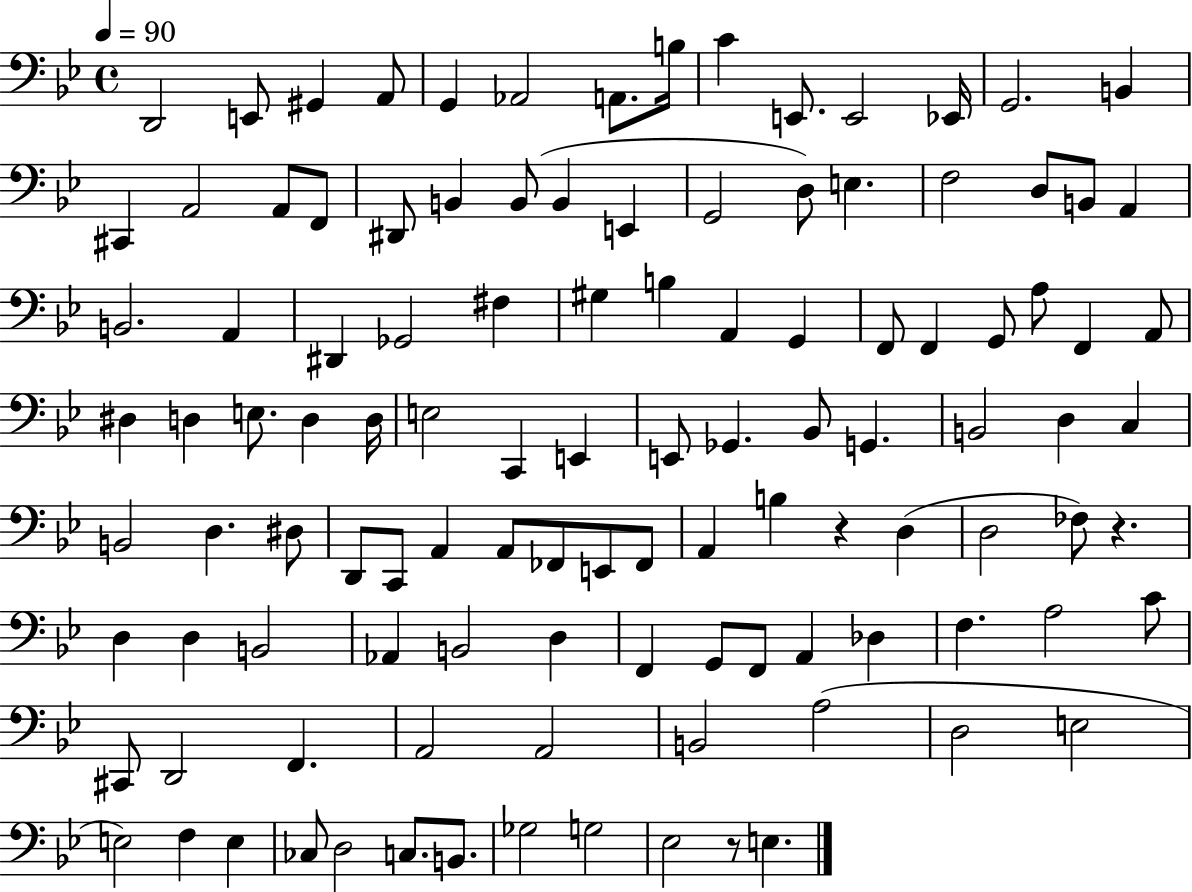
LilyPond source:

{
  \clef bass
  \time 4/4
  \defaultTimeSignature
  \key bes \major
  \tempo 4 = 90
  d,2 e,8 gis,4 a,8 | g,4 aes,2 a,8. b16 | c'4 e,8. e,2 ees,16 | g,2. b,4 | \break cis,4 a,2 a,8 f,8 | dis,8 b,4 b,8( b,4 e,4 | g,2 d8) e4. | f2 d8 b,8 a,4 | \break b,2. a,4 | dis,4 ges,2 fis4 | gis4 b4 a,4 g,4 | f,8 f,4 g,8 a8 f,4 a,8 | \break dis4 d4 e8. d4 d16 | e2 c,4 e,4 | e,8 ges,4. bes,8 g,4. | b,2 d4 c4 | \break b,2 d4. dis8 | d,8 c,8 a,4 a,8 fes,8 e,8 fes,8 | a,4 b4 r4 d4( | d2 fes8) r4. | \break d4 d4 b,2 | aes,4 b,2 d4 | f,4 g,8 f,8 a,4 des4 | f4. a2 c'8 | \break cis,8 d,2 f,4. | a,2 a,2 | b,2 a2( | d2 e2 | \break e2) f4 e4 | ces8 d2 c8. b,8. | ges2 g2 | ees2 r8 e4. | \break \bar "|."
}